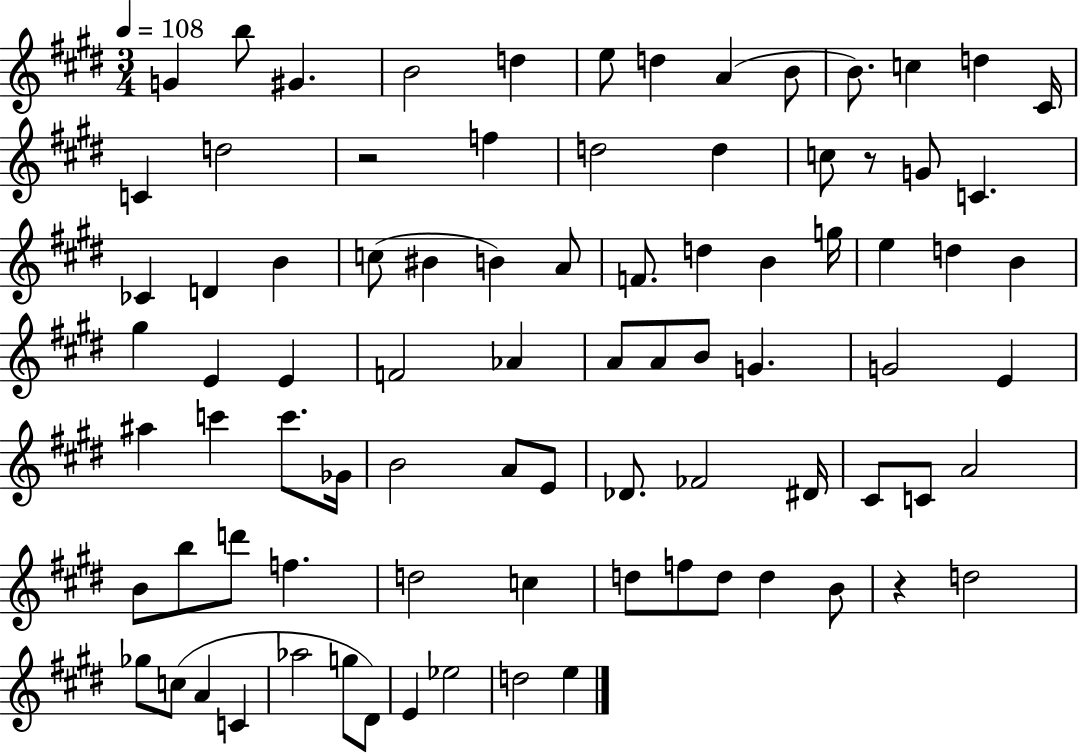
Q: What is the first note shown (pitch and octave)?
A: G4